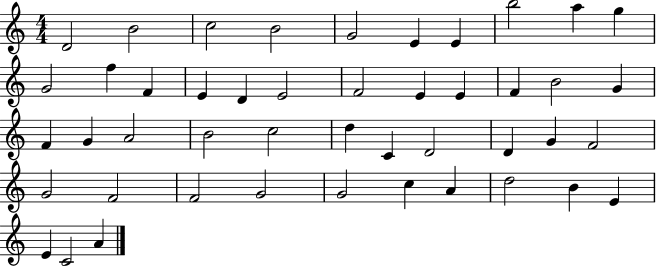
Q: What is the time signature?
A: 4/4